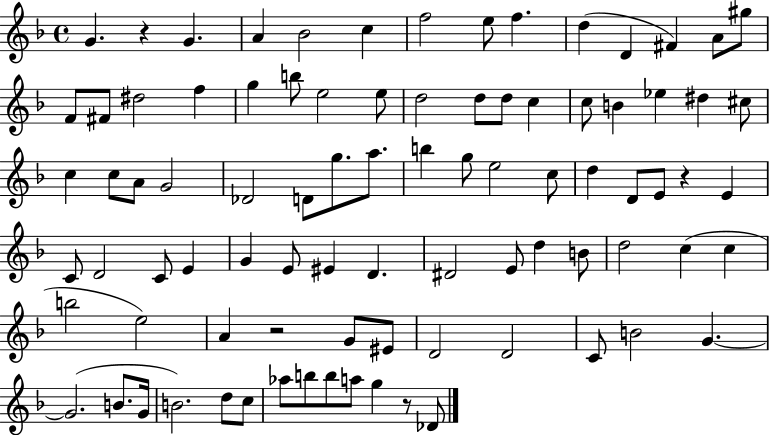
G4/q. R/q G4/q. A4/q Bb4/h C5/q F5/h E5/e F5/q. D5/q D4/q F#4/q A4/e G#5/e F4/e F#4/e D#5/h F5/q G5/q B5/e E5/h E5/e D5/h D5/e D5/e C5/q C5/e B4/q Eb5/q D#5/q C#5/e C5/q C5/e A4/e G4/h Db4/h D4/e G5/e. A5/e. B5/q G5/e E5/h C5/e D5/q D4/e E4/e R/q E4/q C4/e D4/h C4/e E4/q G4/q E4/e E#4/q D4/q. D#4/h E4/e D5/q B4/e D5/h C5/q C5/q B5/h E5/h A4/q R/h G4/e E#4/e D4/h D4/h C4/e B4/h G4/q. G4/h. B4/e. G4/s B4/h. D5/e C5/e Ab5/e B5/e B5/e A5/e G5/q R/e Db4/e